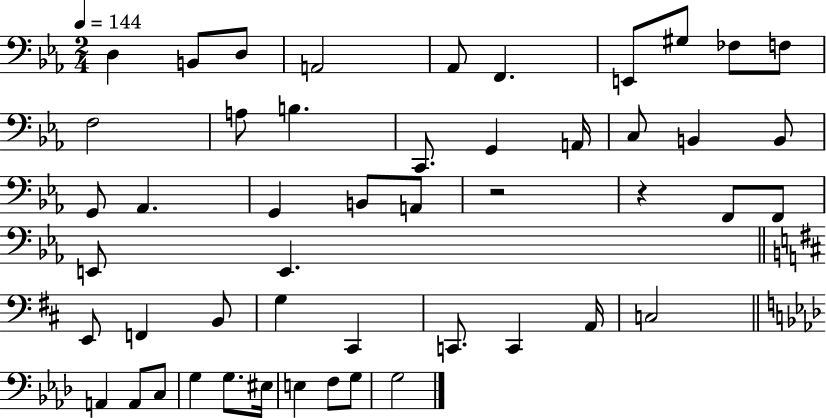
X:1
T:
M:2/4
L:1/8
Q:1/4=144
K:Eb clef=bass
D,2 =B,, D, | =A,,4 | A,, F,,3 | =E,, ^G, _F, =F, |
F,4 | =A, =B,3 | C,,3/2 G,,2 =A,,/2 | C, =B,,2 =B,, |
G,, A,,3 | G,,2 =B,, =A,, | z4 | z2 F,, F,, |
=E,, =E,,3 ||
K:Bm clef=bass
E,, =F,,2 B,, | G,2 C,,2 | =C,,3/2 =C,,2 A,,/2 | =C,4 ||
K:Fm clef=bass
=A,,2 =A,, C, | G,2 G,3/2 ^E,/2 | =E,2 F, G, | G,4 |]